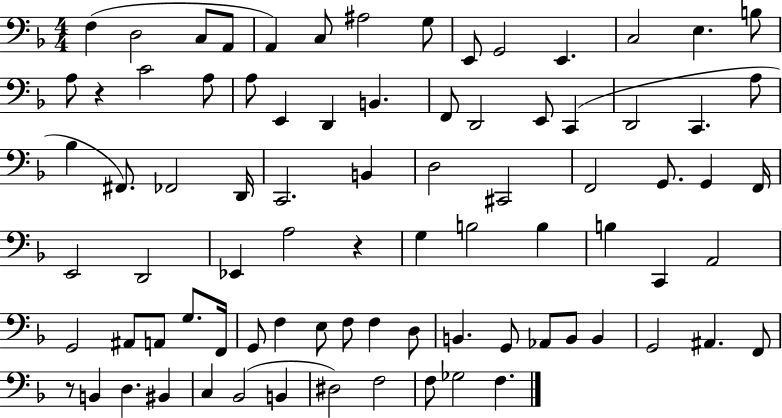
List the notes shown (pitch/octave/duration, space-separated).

F3/q D3/h C3/e A2/e A2/q C3/e A#3/h G3/e E2/e G2/h E2/q. C3/h E3/q. B3/e A3/e R/q C4/h A3/e A3/e E2/q D2/q B2/q. F2/e D2/h E2/e C2/q D2/h C2/q. A3/e Bb3/q F#2/e. Fb2/h D2/s C2/h. B2/q D3/h C#2/h F2/h G2/e. G2/q F2/s E2/h D2/h Eb2/q A3/h R/q G3/q B3/h B3/q B3/q C2/q A2/h G2/h A#2/e A2/e G3/e. F2/s G2/e F3/q E3/e F3/e F3/q D3/e B2/q. G2/e Ab2/e B2/e B2/q G2/h A#2/q. F2/e R/e B2/q D3/q. B#2/q C3/q Bb2/h B2/q D#3/h F3/h F3/e Gb3/h F3/q.